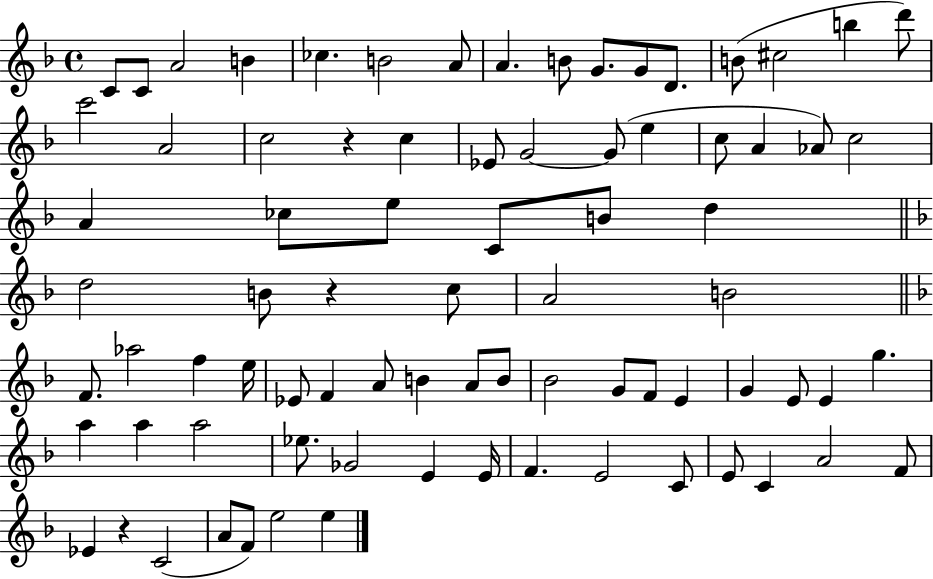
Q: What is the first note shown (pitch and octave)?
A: C4